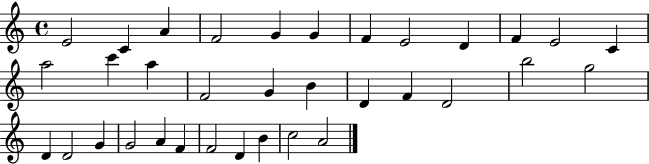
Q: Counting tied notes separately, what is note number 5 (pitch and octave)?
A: G4